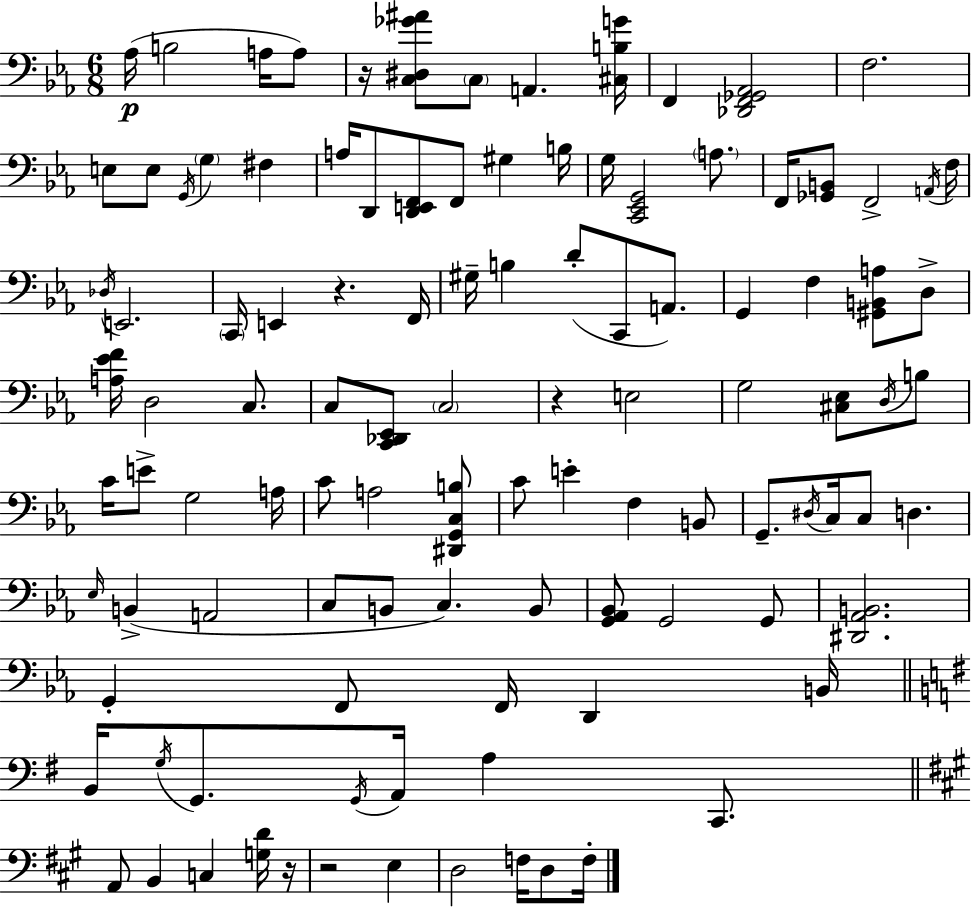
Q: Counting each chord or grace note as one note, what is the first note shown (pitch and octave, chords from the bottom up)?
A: Ab3